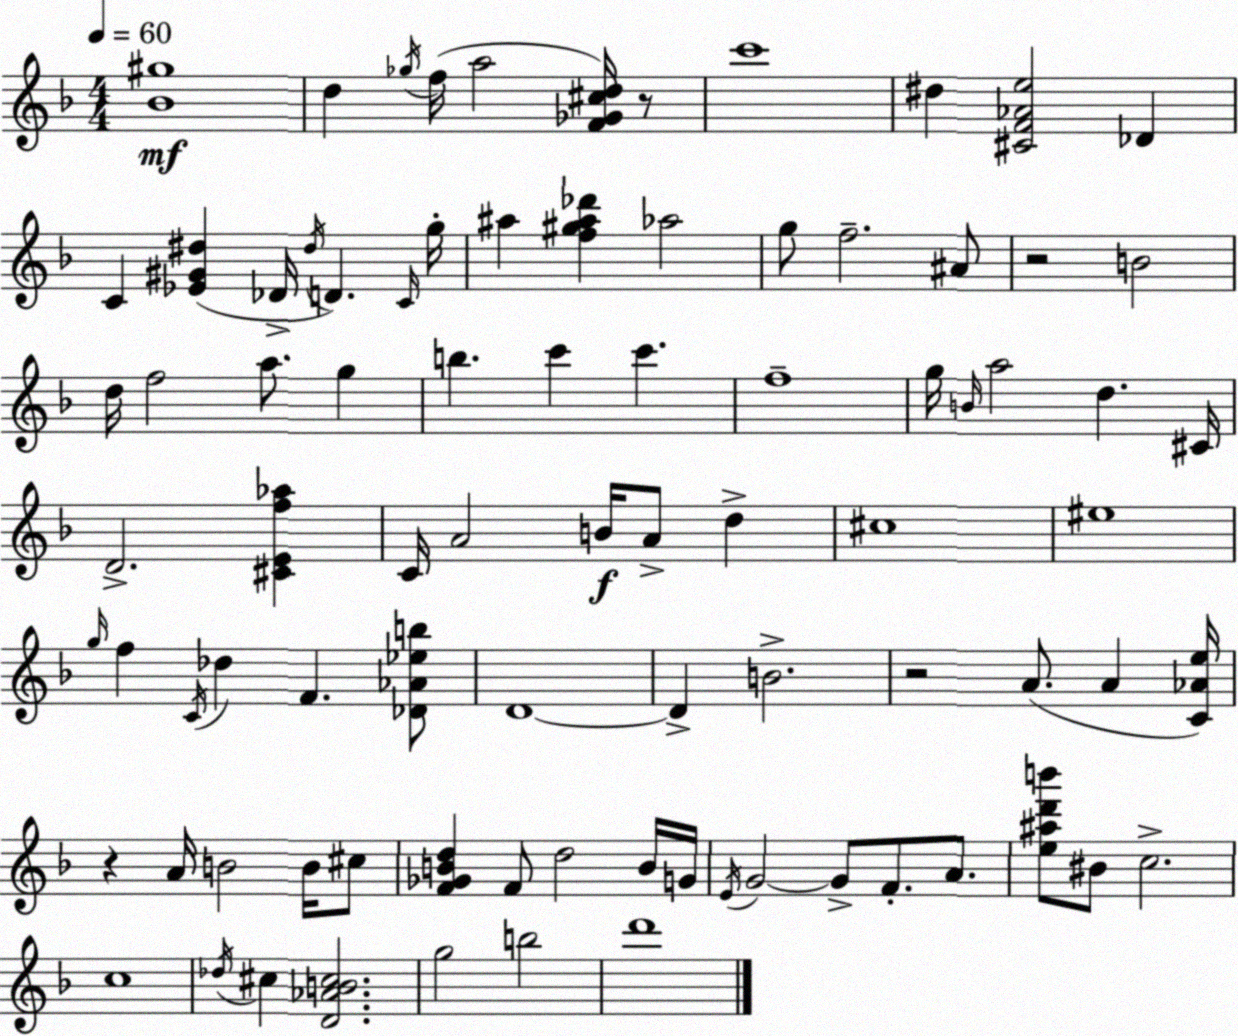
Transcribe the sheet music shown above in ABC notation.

X:1
T:
M:4/4
L:1/8
Q:1/4=60
K:Dm
!mf![B^g]8 | d2 {/_g/2} (f/2 a4 [F_G^cd]/2) z | c'8 | ^d2 [^CF_Ae]4 _D2 |
C2 ([_E^G^d]2 !accent!_D/2 {/^d/2} =D3) {C/2} .=g/2 | ^a2 [f^g^a_d']2 _a4 | g !tenuto!f6 ^A | z4 =B4 |
d/2 f4 a3/2 g2 | =b3 c'2 c'3 | !tenuto!f8 | g/2 {=B/2} a4 d3 ^C/2 |
!accent!D6 [^CEf_a]2 | C/2 A4 !f!=B/2 !accent!A !accent!d2 | ^c8 | ^e8 |
{g/2} f2 {/C/2} _d2 F3 [_D_A_e=b] | D8- | !accent!D2 !accent!=B6 | z4 (A3/2 A2 [C_Ae]/2) |
z2 A/2 =B4 =B/2 ^c | [F_G=Bd]2 F d4 =B/2 =G/2 | {/E/2} G4- !accent!G .F3/2 A3/2 | [e^ad'=b'] ^B !accent!c6 |
c8 | {/_d/2} ^c2 [=D_A=B^c]6 | g4 =b4 | d'8 |]